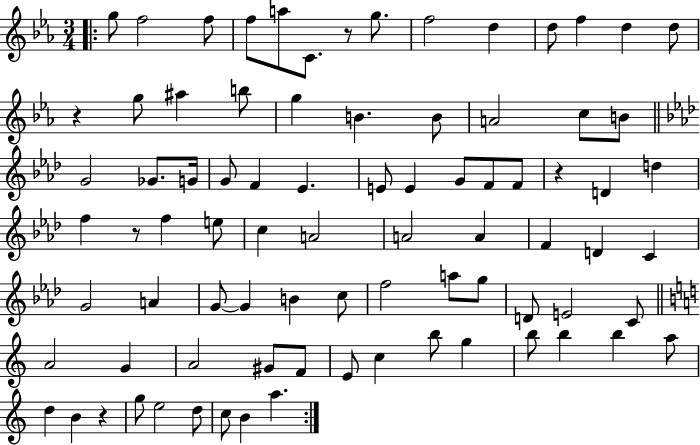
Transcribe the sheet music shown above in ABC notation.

X:1
T:
M:3/4
L:1/8
K:Eb
|: g f4 f | f =a C3/2 z g3/2 | f4 d2 | d f2 d2 d |
z2 g ^a2 =b | g2 =B3 =B | =A4 c =B ||
K:Ab
G4 _G3/2 =G/2 | G F2 E3 | =E =E2 G F F | z2 =D2 =d2 |
f2 z f2 =e | c2 =A4 | =A4 =A2 | F2 =D2 C2 |
G4 =A2 | G- G2 =B2 c | f4 =a g | =D =E4 C ||
K:C
A4 G2 | A4 ^G F | E c2 b g2 | b b2 b2 a |
d2 B2 z2 | g e4 d | c B2 a3 :|